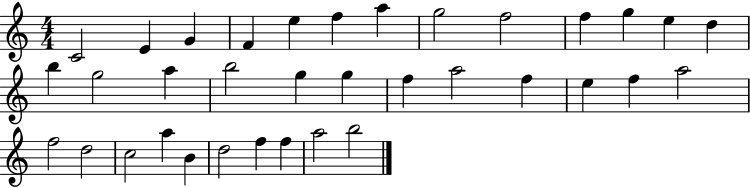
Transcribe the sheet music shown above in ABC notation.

X:1
T:
M:4/4
L:1/8
K:C
C4 E2 G2 | F2 e2 f2 a2 | g4 f4 | f2 g2 e2 d2 |
b2 g4 a2 | b4 g2 g2 | f2 a4 f2 | e2 f2 a4 |
f4 d4 | c4 a2 B2 | d4 f2 f2 | a4 b4 |]